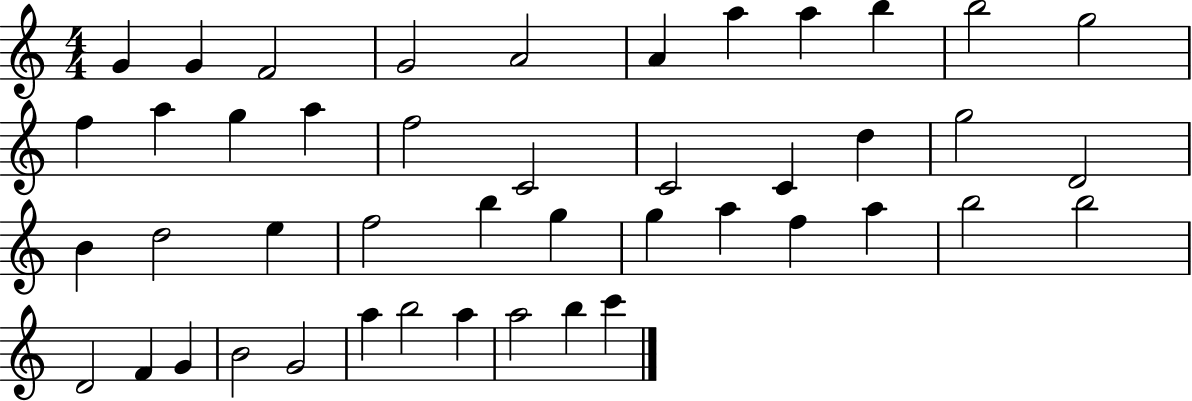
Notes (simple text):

G4/q G4/q F4/h G4/h A4/h A4/q A5/q A5/q B5/q B5/h G5/h F5/q A5/q G5/q A5/q F5/h C4/h C4/h C4/q D5/q G5/h D4/h B4/q D5/h E5/q F5/h B5/q G5/q G5/q A5/q F5/q A5/q B5/h B5/h D4/h F4/q G4/q B4/h G4/h A5/q B5/h A5/q A5/h B5/q C6/q